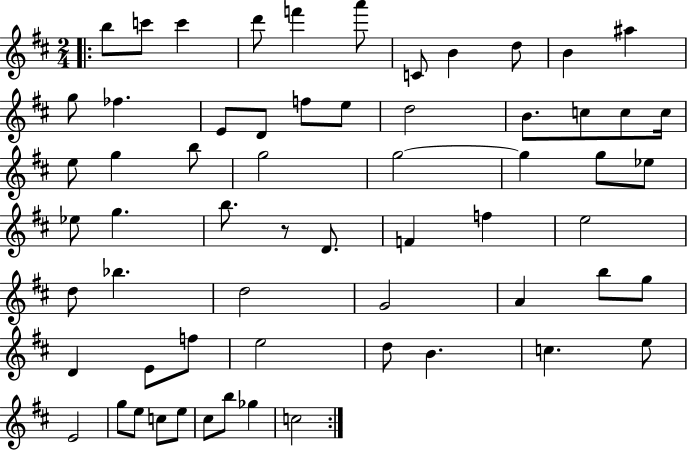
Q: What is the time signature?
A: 2/4